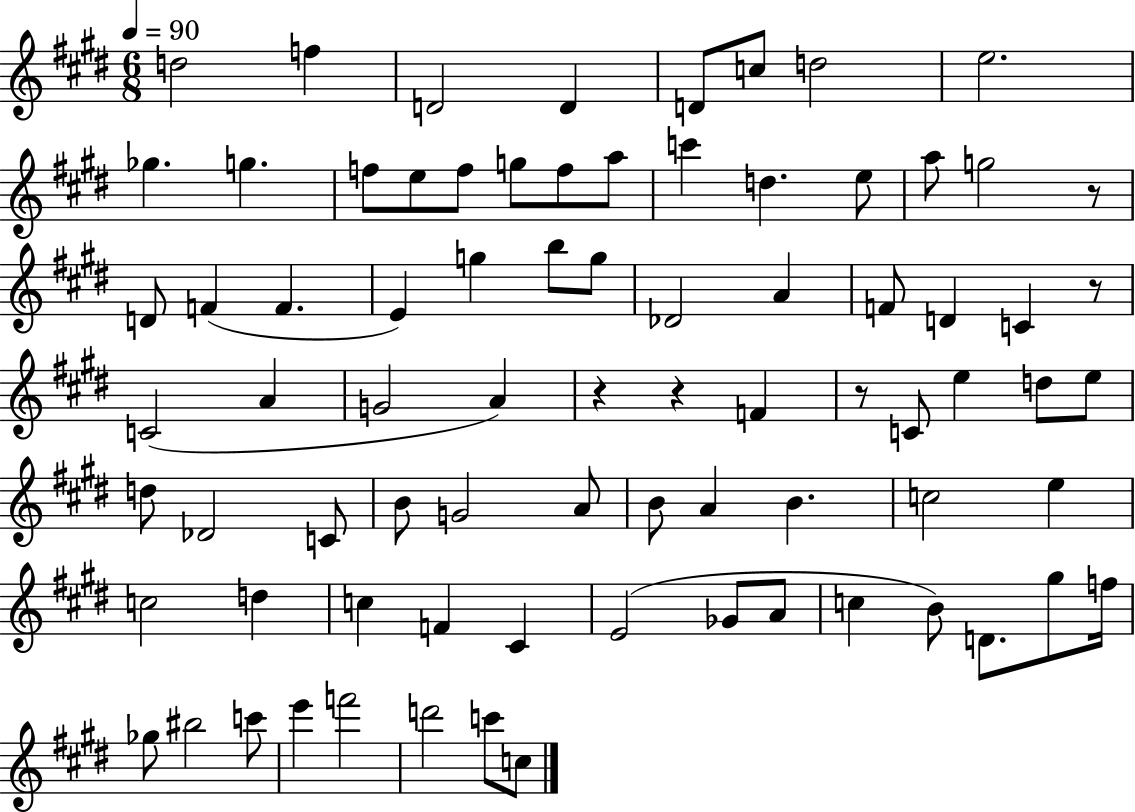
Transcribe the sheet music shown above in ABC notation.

X:1
T:
M:6/8
L:1/8
Q:1/4=90
K:E
=d4 =f2 | =D4 =D2 | =D =c =d4 | e6 |
_g3 =g3 | =f e =f =g =f a | =c'2 =d3 e | a =g4 z |
=D (=F2 =F3 | E2) =g2 b =g | _D4 A2 | =F =D2 =C2 z |
(=C4 A2 | =G4 A2) | z2 z2 =F2 | z =C e2 =d e |
=d _D4 =C | B =G4 A | B A2 B3 | =c4 e2 |
=c4 =d2 | =c2 =F2 ^C2 | (E4 _G A | =c2 B) =D3/2 g =f/2 |
_g ^b4 =c' | e'2 =f'4 | =d'4 =c' =c |]